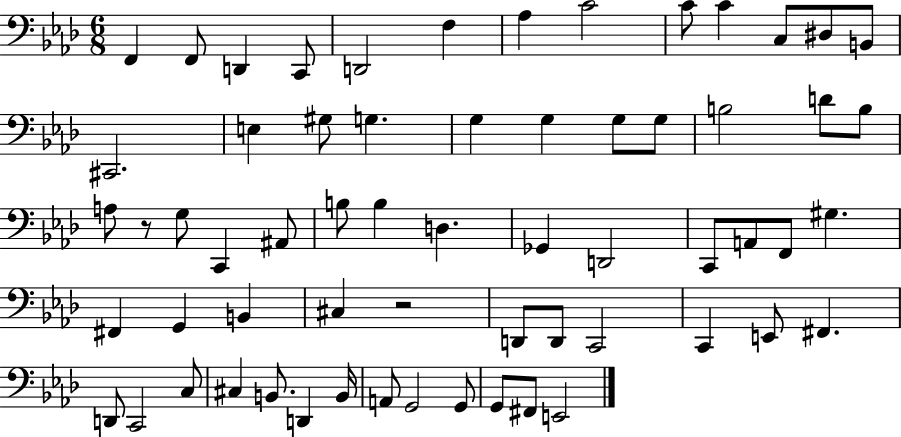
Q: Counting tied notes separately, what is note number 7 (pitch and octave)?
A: Ab3